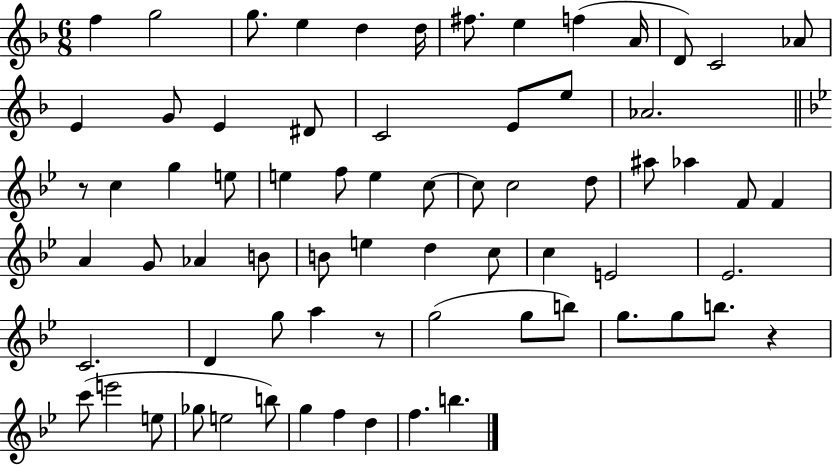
{
  \clef treble
  \numericTimeSignature
  \time 6/8
  \key f \major
  f''4 g''2 | g''8. e''4 d''4 d''16 | fis''8. e''4 f''4( a'16 | d'8) c'2 aes'8 | \break e'4 g'8 e'4 dis'8 | c'2 e'8 e''8 | aes'2. | \bar "||" \break \key bes \major r8 c''4 g''4 e''8 | e''4 f''8 e''4 c''8~ | c''8 c''2 d''8 | ais''8 aes''4 f'8 f'4 | \break a'4 g'8 aes'4 b'8 | b'8 e''4 d''4 c''8 | c''4 e'2 | ees'2. | \break c'2. | d'4 g''8 a''4 r8 | g''2( g''8 b''8) | g''8. g''8 b''8. r4 | \break c'''8( e'''2 e''8 | ges''8 e''2 b''8) | g''4 f''4 d''4 | f''4. b''4. | \break \bar "|."
}